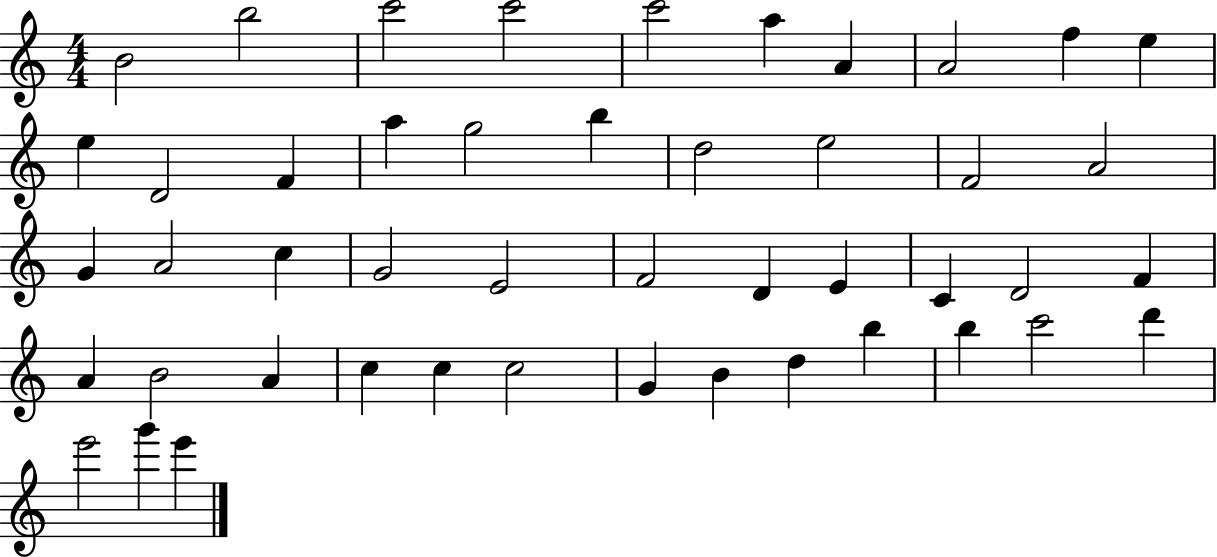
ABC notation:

X:1
T:
M:4/4
L:1/8
K:C
B4 b4 | c'4 c'4 | c'4 a2 A2 | A4 f2 e2 |
e2 D4 F2 | a2 g4 b2 | d4 e4 | F4 A4 |
G2 A4 c2 | G4 E4 | F4 D2 E2 | C2 D4 F2 |
A2 B4 A2 | c2 c2 c4 | G2 B2 d2 b2 | b2 c'4 d'2 |
e'4 g'2 e'2 |]